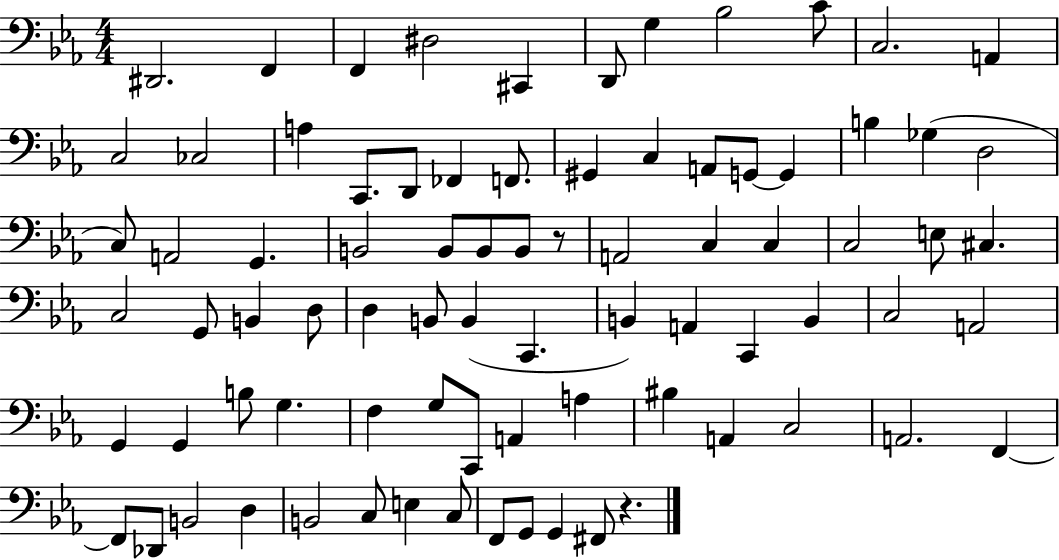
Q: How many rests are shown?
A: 2